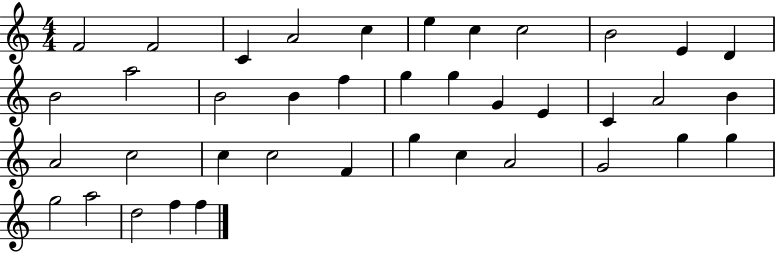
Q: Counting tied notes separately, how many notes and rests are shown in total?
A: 39